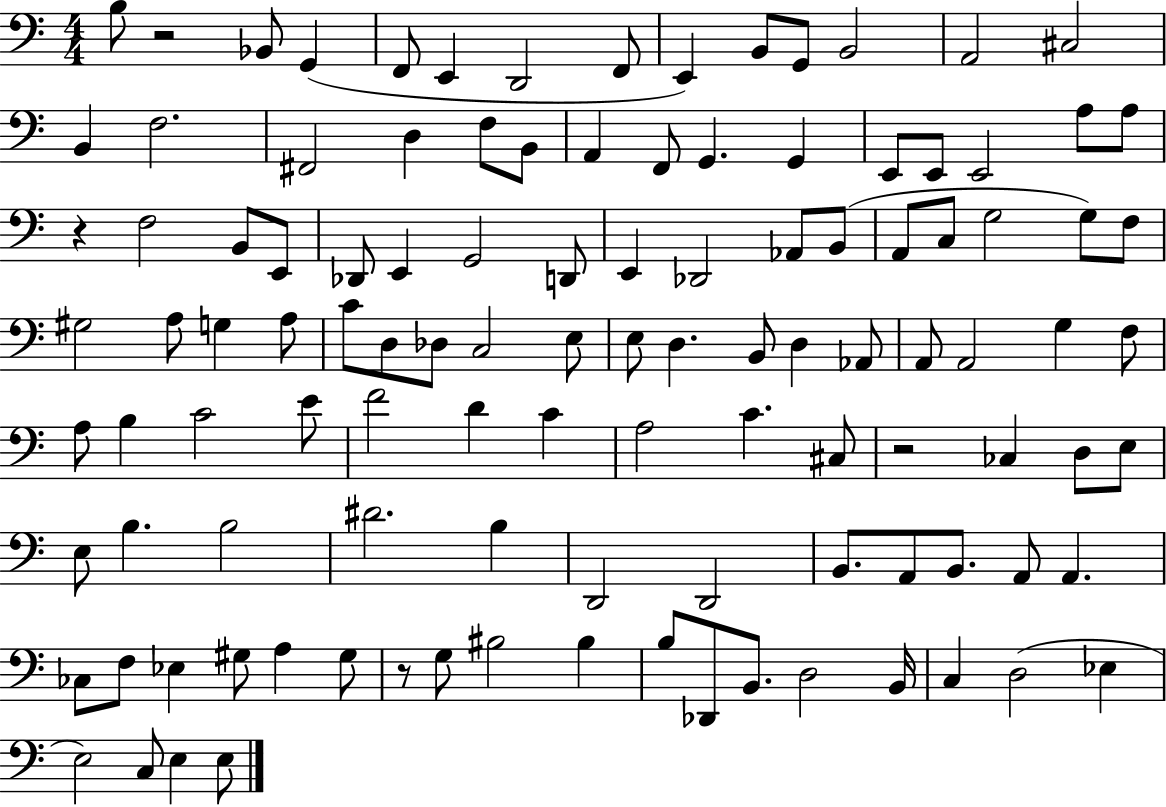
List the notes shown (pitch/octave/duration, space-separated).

B3/e R/h Bb2/e G2/q F2/e E2/q D2/h F2/e E2/q B2/e G2/e B2/h A2/h C#3/h B2/q F3/h. F#2/h D3/q F3/e B2/e A2/q F2/e G2/q. G2/q E2/e E2/e E2/h A3/e A3/e R/q F3/h B2/e E2/e Db2/e E2/q G2/h D2/e E2/q Db2/h Ab2/e B2/e A2/e C3/e G3/h G3/e F3/e G#3/h A3/e G3/q A3/e C4/e D3/e Db3/e C3/h E3/e E3/e D3/q. B2/e D3/q Ab2/e A2/e A2/h G3/q F3/e A3/e B3/q C4/h E4/e F4/h D4/q C4/q A3/h C4/q. C#3/e R/h Cb3/q D3/e E3/e E3/e B3/q. B3/h D#4/h. B3/q D2/h D2/h B2/e. A2/e B2/e. A2/e A2/q. Cb3/e F3/e Eb3/q G#3/e A3/q G#3/e R/e G3/e B#3/h B#3/q B3/e Db2/e B2/e. D3/h B2/s C3/q D3/h Eb3/q E3/h C3/e E3/q E3/e